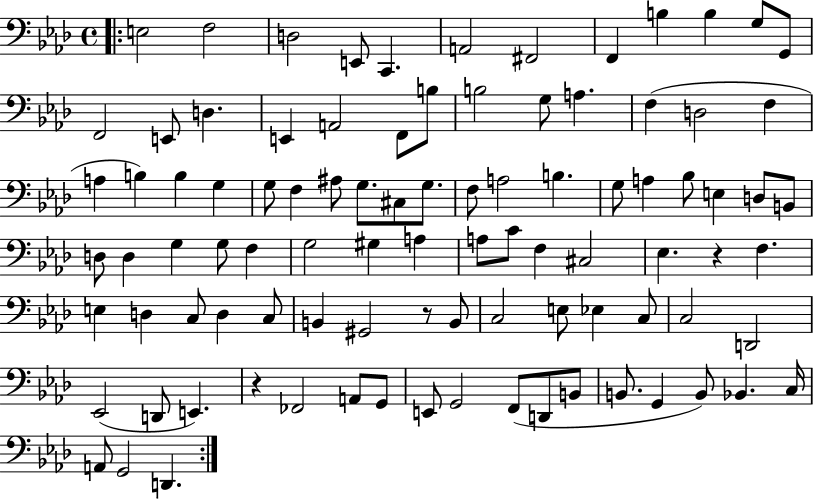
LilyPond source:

{
  \clef bass
  \time 4/4
  \defaultTimeSignature
  \key aes \major
  \repeat volta 2 { \bar ".|:" e2 f2 | d2 e,8 c,4. | a,2 fis,2 | f,4 b4 b4 g8 g,8 | \break f,2 e,8 d4. | e,4 a,2 f,8 b8 | b2 g8 a4. | f4( d2 f4 | \break a4 b4) b4 g4 | g8 f4 ais8 g8. cis8 g8. | f8 a2 b4. | g8 a4 bes8 e4 d8 b,8 | \break d8 d4 g4 g8 f4 | g2 gis4 a4 | a8 c'8 f4 cis2 | ees4. r4 f4. | \break e4 d4 c8 d4 c8 | b,4 gis,2 r8 b,8 | c2 e8 ees4 c8 | c2 d,2 | \break ees,2( d,8 e,4.) | r4 fes,2 a,8 g,8 | e,8 g,2 f,8( d,8 b,8 | b,8. g,4 b,8) bes,4. c16 | \break a,8 g,2 d,4. | }
}